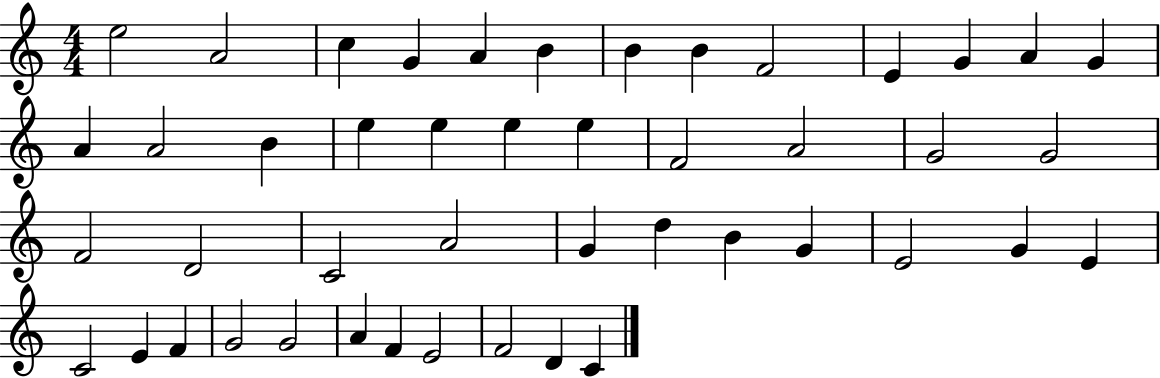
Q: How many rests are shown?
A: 0